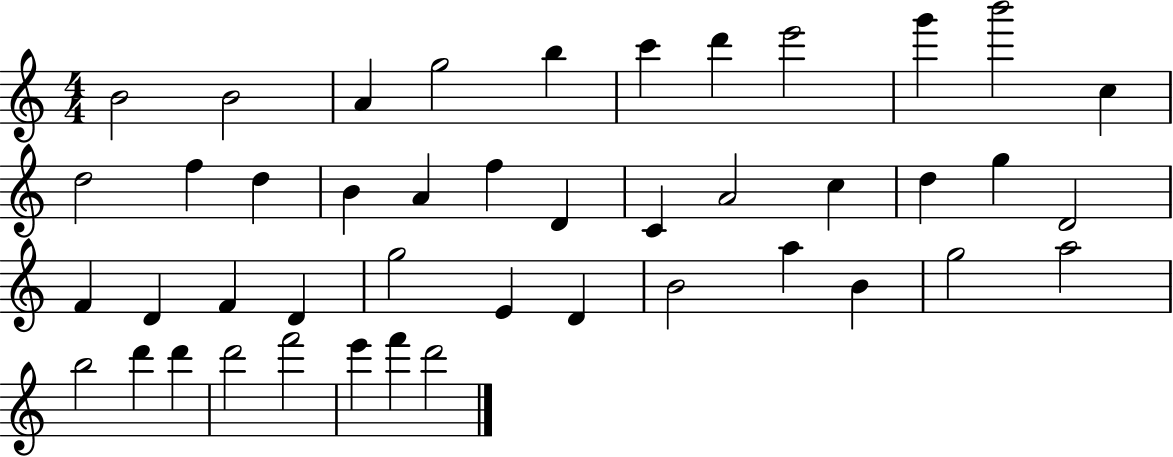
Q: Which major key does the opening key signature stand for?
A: C major